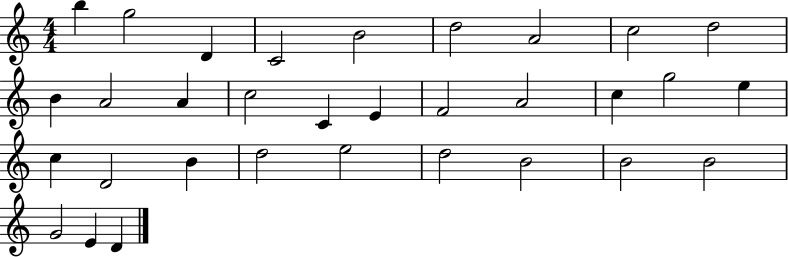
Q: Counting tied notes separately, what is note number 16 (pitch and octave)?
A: F4